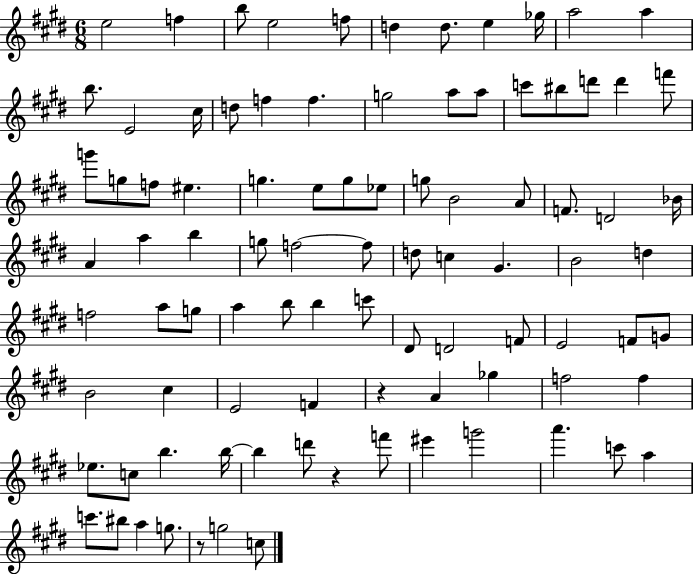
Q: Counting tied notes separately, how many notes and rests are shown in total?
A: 92